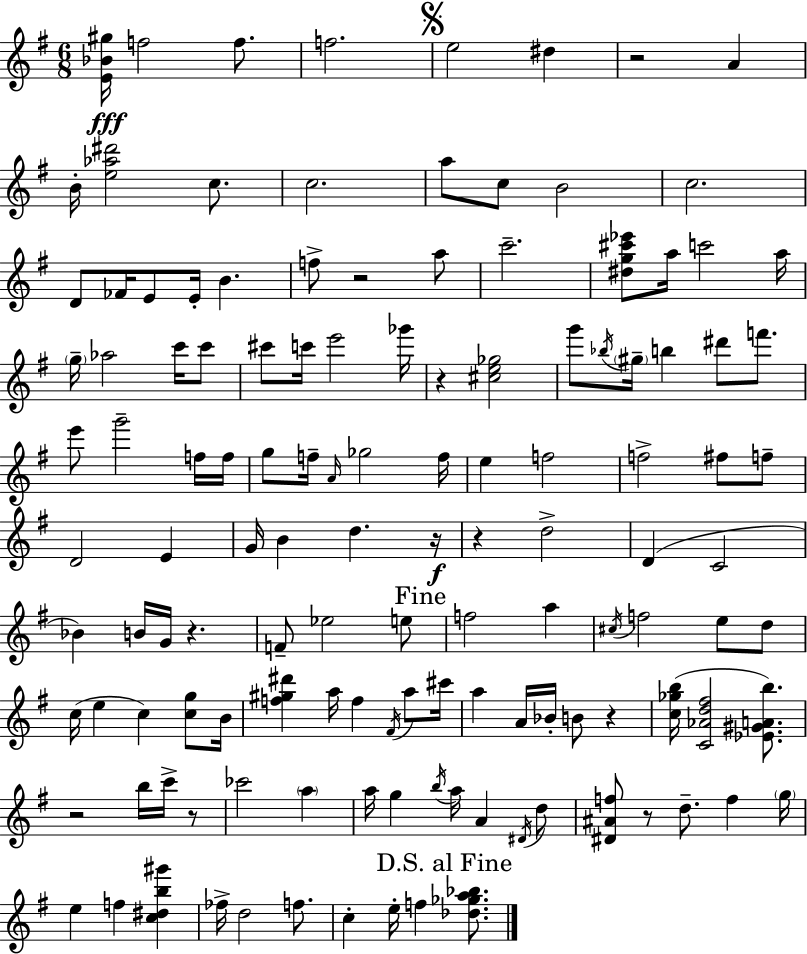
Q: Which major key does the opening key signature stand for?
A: G major